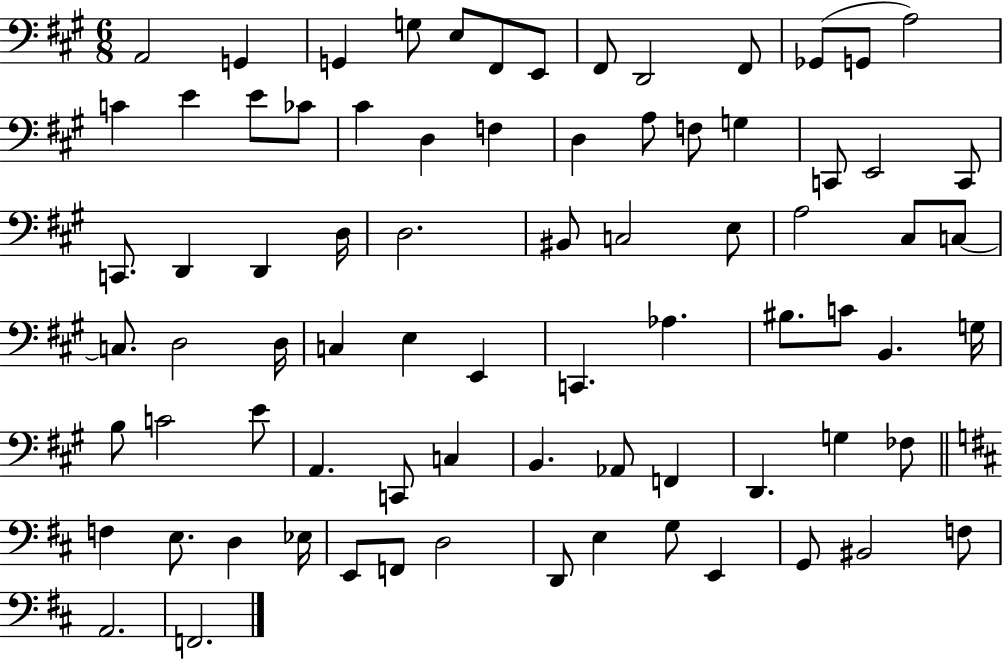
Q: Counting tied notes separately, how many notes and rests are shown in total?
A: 78